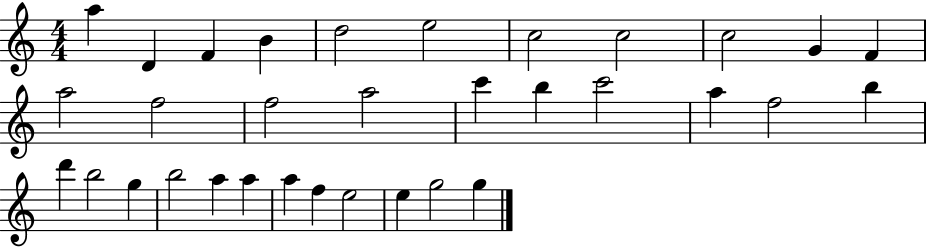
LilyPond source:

{
  \clef treble
  \numericTimeSignature
  \time 4/4
  \key c \major
  a''4 d'4 f'4 b'4 | d''2 e''2 | c''2 c''2 | c''2 g'4 f'4 | \break a''2 f''2 | f''2 a''2 | c'''4 b''4 c'''2 | a''4 f''2 b''4 | \break d'''4 b''2 g''4 | b''2 a''4 a''4 | a''4 f''4 e''2 | e''4 g''2 g''4 | \break \bar "|."
}